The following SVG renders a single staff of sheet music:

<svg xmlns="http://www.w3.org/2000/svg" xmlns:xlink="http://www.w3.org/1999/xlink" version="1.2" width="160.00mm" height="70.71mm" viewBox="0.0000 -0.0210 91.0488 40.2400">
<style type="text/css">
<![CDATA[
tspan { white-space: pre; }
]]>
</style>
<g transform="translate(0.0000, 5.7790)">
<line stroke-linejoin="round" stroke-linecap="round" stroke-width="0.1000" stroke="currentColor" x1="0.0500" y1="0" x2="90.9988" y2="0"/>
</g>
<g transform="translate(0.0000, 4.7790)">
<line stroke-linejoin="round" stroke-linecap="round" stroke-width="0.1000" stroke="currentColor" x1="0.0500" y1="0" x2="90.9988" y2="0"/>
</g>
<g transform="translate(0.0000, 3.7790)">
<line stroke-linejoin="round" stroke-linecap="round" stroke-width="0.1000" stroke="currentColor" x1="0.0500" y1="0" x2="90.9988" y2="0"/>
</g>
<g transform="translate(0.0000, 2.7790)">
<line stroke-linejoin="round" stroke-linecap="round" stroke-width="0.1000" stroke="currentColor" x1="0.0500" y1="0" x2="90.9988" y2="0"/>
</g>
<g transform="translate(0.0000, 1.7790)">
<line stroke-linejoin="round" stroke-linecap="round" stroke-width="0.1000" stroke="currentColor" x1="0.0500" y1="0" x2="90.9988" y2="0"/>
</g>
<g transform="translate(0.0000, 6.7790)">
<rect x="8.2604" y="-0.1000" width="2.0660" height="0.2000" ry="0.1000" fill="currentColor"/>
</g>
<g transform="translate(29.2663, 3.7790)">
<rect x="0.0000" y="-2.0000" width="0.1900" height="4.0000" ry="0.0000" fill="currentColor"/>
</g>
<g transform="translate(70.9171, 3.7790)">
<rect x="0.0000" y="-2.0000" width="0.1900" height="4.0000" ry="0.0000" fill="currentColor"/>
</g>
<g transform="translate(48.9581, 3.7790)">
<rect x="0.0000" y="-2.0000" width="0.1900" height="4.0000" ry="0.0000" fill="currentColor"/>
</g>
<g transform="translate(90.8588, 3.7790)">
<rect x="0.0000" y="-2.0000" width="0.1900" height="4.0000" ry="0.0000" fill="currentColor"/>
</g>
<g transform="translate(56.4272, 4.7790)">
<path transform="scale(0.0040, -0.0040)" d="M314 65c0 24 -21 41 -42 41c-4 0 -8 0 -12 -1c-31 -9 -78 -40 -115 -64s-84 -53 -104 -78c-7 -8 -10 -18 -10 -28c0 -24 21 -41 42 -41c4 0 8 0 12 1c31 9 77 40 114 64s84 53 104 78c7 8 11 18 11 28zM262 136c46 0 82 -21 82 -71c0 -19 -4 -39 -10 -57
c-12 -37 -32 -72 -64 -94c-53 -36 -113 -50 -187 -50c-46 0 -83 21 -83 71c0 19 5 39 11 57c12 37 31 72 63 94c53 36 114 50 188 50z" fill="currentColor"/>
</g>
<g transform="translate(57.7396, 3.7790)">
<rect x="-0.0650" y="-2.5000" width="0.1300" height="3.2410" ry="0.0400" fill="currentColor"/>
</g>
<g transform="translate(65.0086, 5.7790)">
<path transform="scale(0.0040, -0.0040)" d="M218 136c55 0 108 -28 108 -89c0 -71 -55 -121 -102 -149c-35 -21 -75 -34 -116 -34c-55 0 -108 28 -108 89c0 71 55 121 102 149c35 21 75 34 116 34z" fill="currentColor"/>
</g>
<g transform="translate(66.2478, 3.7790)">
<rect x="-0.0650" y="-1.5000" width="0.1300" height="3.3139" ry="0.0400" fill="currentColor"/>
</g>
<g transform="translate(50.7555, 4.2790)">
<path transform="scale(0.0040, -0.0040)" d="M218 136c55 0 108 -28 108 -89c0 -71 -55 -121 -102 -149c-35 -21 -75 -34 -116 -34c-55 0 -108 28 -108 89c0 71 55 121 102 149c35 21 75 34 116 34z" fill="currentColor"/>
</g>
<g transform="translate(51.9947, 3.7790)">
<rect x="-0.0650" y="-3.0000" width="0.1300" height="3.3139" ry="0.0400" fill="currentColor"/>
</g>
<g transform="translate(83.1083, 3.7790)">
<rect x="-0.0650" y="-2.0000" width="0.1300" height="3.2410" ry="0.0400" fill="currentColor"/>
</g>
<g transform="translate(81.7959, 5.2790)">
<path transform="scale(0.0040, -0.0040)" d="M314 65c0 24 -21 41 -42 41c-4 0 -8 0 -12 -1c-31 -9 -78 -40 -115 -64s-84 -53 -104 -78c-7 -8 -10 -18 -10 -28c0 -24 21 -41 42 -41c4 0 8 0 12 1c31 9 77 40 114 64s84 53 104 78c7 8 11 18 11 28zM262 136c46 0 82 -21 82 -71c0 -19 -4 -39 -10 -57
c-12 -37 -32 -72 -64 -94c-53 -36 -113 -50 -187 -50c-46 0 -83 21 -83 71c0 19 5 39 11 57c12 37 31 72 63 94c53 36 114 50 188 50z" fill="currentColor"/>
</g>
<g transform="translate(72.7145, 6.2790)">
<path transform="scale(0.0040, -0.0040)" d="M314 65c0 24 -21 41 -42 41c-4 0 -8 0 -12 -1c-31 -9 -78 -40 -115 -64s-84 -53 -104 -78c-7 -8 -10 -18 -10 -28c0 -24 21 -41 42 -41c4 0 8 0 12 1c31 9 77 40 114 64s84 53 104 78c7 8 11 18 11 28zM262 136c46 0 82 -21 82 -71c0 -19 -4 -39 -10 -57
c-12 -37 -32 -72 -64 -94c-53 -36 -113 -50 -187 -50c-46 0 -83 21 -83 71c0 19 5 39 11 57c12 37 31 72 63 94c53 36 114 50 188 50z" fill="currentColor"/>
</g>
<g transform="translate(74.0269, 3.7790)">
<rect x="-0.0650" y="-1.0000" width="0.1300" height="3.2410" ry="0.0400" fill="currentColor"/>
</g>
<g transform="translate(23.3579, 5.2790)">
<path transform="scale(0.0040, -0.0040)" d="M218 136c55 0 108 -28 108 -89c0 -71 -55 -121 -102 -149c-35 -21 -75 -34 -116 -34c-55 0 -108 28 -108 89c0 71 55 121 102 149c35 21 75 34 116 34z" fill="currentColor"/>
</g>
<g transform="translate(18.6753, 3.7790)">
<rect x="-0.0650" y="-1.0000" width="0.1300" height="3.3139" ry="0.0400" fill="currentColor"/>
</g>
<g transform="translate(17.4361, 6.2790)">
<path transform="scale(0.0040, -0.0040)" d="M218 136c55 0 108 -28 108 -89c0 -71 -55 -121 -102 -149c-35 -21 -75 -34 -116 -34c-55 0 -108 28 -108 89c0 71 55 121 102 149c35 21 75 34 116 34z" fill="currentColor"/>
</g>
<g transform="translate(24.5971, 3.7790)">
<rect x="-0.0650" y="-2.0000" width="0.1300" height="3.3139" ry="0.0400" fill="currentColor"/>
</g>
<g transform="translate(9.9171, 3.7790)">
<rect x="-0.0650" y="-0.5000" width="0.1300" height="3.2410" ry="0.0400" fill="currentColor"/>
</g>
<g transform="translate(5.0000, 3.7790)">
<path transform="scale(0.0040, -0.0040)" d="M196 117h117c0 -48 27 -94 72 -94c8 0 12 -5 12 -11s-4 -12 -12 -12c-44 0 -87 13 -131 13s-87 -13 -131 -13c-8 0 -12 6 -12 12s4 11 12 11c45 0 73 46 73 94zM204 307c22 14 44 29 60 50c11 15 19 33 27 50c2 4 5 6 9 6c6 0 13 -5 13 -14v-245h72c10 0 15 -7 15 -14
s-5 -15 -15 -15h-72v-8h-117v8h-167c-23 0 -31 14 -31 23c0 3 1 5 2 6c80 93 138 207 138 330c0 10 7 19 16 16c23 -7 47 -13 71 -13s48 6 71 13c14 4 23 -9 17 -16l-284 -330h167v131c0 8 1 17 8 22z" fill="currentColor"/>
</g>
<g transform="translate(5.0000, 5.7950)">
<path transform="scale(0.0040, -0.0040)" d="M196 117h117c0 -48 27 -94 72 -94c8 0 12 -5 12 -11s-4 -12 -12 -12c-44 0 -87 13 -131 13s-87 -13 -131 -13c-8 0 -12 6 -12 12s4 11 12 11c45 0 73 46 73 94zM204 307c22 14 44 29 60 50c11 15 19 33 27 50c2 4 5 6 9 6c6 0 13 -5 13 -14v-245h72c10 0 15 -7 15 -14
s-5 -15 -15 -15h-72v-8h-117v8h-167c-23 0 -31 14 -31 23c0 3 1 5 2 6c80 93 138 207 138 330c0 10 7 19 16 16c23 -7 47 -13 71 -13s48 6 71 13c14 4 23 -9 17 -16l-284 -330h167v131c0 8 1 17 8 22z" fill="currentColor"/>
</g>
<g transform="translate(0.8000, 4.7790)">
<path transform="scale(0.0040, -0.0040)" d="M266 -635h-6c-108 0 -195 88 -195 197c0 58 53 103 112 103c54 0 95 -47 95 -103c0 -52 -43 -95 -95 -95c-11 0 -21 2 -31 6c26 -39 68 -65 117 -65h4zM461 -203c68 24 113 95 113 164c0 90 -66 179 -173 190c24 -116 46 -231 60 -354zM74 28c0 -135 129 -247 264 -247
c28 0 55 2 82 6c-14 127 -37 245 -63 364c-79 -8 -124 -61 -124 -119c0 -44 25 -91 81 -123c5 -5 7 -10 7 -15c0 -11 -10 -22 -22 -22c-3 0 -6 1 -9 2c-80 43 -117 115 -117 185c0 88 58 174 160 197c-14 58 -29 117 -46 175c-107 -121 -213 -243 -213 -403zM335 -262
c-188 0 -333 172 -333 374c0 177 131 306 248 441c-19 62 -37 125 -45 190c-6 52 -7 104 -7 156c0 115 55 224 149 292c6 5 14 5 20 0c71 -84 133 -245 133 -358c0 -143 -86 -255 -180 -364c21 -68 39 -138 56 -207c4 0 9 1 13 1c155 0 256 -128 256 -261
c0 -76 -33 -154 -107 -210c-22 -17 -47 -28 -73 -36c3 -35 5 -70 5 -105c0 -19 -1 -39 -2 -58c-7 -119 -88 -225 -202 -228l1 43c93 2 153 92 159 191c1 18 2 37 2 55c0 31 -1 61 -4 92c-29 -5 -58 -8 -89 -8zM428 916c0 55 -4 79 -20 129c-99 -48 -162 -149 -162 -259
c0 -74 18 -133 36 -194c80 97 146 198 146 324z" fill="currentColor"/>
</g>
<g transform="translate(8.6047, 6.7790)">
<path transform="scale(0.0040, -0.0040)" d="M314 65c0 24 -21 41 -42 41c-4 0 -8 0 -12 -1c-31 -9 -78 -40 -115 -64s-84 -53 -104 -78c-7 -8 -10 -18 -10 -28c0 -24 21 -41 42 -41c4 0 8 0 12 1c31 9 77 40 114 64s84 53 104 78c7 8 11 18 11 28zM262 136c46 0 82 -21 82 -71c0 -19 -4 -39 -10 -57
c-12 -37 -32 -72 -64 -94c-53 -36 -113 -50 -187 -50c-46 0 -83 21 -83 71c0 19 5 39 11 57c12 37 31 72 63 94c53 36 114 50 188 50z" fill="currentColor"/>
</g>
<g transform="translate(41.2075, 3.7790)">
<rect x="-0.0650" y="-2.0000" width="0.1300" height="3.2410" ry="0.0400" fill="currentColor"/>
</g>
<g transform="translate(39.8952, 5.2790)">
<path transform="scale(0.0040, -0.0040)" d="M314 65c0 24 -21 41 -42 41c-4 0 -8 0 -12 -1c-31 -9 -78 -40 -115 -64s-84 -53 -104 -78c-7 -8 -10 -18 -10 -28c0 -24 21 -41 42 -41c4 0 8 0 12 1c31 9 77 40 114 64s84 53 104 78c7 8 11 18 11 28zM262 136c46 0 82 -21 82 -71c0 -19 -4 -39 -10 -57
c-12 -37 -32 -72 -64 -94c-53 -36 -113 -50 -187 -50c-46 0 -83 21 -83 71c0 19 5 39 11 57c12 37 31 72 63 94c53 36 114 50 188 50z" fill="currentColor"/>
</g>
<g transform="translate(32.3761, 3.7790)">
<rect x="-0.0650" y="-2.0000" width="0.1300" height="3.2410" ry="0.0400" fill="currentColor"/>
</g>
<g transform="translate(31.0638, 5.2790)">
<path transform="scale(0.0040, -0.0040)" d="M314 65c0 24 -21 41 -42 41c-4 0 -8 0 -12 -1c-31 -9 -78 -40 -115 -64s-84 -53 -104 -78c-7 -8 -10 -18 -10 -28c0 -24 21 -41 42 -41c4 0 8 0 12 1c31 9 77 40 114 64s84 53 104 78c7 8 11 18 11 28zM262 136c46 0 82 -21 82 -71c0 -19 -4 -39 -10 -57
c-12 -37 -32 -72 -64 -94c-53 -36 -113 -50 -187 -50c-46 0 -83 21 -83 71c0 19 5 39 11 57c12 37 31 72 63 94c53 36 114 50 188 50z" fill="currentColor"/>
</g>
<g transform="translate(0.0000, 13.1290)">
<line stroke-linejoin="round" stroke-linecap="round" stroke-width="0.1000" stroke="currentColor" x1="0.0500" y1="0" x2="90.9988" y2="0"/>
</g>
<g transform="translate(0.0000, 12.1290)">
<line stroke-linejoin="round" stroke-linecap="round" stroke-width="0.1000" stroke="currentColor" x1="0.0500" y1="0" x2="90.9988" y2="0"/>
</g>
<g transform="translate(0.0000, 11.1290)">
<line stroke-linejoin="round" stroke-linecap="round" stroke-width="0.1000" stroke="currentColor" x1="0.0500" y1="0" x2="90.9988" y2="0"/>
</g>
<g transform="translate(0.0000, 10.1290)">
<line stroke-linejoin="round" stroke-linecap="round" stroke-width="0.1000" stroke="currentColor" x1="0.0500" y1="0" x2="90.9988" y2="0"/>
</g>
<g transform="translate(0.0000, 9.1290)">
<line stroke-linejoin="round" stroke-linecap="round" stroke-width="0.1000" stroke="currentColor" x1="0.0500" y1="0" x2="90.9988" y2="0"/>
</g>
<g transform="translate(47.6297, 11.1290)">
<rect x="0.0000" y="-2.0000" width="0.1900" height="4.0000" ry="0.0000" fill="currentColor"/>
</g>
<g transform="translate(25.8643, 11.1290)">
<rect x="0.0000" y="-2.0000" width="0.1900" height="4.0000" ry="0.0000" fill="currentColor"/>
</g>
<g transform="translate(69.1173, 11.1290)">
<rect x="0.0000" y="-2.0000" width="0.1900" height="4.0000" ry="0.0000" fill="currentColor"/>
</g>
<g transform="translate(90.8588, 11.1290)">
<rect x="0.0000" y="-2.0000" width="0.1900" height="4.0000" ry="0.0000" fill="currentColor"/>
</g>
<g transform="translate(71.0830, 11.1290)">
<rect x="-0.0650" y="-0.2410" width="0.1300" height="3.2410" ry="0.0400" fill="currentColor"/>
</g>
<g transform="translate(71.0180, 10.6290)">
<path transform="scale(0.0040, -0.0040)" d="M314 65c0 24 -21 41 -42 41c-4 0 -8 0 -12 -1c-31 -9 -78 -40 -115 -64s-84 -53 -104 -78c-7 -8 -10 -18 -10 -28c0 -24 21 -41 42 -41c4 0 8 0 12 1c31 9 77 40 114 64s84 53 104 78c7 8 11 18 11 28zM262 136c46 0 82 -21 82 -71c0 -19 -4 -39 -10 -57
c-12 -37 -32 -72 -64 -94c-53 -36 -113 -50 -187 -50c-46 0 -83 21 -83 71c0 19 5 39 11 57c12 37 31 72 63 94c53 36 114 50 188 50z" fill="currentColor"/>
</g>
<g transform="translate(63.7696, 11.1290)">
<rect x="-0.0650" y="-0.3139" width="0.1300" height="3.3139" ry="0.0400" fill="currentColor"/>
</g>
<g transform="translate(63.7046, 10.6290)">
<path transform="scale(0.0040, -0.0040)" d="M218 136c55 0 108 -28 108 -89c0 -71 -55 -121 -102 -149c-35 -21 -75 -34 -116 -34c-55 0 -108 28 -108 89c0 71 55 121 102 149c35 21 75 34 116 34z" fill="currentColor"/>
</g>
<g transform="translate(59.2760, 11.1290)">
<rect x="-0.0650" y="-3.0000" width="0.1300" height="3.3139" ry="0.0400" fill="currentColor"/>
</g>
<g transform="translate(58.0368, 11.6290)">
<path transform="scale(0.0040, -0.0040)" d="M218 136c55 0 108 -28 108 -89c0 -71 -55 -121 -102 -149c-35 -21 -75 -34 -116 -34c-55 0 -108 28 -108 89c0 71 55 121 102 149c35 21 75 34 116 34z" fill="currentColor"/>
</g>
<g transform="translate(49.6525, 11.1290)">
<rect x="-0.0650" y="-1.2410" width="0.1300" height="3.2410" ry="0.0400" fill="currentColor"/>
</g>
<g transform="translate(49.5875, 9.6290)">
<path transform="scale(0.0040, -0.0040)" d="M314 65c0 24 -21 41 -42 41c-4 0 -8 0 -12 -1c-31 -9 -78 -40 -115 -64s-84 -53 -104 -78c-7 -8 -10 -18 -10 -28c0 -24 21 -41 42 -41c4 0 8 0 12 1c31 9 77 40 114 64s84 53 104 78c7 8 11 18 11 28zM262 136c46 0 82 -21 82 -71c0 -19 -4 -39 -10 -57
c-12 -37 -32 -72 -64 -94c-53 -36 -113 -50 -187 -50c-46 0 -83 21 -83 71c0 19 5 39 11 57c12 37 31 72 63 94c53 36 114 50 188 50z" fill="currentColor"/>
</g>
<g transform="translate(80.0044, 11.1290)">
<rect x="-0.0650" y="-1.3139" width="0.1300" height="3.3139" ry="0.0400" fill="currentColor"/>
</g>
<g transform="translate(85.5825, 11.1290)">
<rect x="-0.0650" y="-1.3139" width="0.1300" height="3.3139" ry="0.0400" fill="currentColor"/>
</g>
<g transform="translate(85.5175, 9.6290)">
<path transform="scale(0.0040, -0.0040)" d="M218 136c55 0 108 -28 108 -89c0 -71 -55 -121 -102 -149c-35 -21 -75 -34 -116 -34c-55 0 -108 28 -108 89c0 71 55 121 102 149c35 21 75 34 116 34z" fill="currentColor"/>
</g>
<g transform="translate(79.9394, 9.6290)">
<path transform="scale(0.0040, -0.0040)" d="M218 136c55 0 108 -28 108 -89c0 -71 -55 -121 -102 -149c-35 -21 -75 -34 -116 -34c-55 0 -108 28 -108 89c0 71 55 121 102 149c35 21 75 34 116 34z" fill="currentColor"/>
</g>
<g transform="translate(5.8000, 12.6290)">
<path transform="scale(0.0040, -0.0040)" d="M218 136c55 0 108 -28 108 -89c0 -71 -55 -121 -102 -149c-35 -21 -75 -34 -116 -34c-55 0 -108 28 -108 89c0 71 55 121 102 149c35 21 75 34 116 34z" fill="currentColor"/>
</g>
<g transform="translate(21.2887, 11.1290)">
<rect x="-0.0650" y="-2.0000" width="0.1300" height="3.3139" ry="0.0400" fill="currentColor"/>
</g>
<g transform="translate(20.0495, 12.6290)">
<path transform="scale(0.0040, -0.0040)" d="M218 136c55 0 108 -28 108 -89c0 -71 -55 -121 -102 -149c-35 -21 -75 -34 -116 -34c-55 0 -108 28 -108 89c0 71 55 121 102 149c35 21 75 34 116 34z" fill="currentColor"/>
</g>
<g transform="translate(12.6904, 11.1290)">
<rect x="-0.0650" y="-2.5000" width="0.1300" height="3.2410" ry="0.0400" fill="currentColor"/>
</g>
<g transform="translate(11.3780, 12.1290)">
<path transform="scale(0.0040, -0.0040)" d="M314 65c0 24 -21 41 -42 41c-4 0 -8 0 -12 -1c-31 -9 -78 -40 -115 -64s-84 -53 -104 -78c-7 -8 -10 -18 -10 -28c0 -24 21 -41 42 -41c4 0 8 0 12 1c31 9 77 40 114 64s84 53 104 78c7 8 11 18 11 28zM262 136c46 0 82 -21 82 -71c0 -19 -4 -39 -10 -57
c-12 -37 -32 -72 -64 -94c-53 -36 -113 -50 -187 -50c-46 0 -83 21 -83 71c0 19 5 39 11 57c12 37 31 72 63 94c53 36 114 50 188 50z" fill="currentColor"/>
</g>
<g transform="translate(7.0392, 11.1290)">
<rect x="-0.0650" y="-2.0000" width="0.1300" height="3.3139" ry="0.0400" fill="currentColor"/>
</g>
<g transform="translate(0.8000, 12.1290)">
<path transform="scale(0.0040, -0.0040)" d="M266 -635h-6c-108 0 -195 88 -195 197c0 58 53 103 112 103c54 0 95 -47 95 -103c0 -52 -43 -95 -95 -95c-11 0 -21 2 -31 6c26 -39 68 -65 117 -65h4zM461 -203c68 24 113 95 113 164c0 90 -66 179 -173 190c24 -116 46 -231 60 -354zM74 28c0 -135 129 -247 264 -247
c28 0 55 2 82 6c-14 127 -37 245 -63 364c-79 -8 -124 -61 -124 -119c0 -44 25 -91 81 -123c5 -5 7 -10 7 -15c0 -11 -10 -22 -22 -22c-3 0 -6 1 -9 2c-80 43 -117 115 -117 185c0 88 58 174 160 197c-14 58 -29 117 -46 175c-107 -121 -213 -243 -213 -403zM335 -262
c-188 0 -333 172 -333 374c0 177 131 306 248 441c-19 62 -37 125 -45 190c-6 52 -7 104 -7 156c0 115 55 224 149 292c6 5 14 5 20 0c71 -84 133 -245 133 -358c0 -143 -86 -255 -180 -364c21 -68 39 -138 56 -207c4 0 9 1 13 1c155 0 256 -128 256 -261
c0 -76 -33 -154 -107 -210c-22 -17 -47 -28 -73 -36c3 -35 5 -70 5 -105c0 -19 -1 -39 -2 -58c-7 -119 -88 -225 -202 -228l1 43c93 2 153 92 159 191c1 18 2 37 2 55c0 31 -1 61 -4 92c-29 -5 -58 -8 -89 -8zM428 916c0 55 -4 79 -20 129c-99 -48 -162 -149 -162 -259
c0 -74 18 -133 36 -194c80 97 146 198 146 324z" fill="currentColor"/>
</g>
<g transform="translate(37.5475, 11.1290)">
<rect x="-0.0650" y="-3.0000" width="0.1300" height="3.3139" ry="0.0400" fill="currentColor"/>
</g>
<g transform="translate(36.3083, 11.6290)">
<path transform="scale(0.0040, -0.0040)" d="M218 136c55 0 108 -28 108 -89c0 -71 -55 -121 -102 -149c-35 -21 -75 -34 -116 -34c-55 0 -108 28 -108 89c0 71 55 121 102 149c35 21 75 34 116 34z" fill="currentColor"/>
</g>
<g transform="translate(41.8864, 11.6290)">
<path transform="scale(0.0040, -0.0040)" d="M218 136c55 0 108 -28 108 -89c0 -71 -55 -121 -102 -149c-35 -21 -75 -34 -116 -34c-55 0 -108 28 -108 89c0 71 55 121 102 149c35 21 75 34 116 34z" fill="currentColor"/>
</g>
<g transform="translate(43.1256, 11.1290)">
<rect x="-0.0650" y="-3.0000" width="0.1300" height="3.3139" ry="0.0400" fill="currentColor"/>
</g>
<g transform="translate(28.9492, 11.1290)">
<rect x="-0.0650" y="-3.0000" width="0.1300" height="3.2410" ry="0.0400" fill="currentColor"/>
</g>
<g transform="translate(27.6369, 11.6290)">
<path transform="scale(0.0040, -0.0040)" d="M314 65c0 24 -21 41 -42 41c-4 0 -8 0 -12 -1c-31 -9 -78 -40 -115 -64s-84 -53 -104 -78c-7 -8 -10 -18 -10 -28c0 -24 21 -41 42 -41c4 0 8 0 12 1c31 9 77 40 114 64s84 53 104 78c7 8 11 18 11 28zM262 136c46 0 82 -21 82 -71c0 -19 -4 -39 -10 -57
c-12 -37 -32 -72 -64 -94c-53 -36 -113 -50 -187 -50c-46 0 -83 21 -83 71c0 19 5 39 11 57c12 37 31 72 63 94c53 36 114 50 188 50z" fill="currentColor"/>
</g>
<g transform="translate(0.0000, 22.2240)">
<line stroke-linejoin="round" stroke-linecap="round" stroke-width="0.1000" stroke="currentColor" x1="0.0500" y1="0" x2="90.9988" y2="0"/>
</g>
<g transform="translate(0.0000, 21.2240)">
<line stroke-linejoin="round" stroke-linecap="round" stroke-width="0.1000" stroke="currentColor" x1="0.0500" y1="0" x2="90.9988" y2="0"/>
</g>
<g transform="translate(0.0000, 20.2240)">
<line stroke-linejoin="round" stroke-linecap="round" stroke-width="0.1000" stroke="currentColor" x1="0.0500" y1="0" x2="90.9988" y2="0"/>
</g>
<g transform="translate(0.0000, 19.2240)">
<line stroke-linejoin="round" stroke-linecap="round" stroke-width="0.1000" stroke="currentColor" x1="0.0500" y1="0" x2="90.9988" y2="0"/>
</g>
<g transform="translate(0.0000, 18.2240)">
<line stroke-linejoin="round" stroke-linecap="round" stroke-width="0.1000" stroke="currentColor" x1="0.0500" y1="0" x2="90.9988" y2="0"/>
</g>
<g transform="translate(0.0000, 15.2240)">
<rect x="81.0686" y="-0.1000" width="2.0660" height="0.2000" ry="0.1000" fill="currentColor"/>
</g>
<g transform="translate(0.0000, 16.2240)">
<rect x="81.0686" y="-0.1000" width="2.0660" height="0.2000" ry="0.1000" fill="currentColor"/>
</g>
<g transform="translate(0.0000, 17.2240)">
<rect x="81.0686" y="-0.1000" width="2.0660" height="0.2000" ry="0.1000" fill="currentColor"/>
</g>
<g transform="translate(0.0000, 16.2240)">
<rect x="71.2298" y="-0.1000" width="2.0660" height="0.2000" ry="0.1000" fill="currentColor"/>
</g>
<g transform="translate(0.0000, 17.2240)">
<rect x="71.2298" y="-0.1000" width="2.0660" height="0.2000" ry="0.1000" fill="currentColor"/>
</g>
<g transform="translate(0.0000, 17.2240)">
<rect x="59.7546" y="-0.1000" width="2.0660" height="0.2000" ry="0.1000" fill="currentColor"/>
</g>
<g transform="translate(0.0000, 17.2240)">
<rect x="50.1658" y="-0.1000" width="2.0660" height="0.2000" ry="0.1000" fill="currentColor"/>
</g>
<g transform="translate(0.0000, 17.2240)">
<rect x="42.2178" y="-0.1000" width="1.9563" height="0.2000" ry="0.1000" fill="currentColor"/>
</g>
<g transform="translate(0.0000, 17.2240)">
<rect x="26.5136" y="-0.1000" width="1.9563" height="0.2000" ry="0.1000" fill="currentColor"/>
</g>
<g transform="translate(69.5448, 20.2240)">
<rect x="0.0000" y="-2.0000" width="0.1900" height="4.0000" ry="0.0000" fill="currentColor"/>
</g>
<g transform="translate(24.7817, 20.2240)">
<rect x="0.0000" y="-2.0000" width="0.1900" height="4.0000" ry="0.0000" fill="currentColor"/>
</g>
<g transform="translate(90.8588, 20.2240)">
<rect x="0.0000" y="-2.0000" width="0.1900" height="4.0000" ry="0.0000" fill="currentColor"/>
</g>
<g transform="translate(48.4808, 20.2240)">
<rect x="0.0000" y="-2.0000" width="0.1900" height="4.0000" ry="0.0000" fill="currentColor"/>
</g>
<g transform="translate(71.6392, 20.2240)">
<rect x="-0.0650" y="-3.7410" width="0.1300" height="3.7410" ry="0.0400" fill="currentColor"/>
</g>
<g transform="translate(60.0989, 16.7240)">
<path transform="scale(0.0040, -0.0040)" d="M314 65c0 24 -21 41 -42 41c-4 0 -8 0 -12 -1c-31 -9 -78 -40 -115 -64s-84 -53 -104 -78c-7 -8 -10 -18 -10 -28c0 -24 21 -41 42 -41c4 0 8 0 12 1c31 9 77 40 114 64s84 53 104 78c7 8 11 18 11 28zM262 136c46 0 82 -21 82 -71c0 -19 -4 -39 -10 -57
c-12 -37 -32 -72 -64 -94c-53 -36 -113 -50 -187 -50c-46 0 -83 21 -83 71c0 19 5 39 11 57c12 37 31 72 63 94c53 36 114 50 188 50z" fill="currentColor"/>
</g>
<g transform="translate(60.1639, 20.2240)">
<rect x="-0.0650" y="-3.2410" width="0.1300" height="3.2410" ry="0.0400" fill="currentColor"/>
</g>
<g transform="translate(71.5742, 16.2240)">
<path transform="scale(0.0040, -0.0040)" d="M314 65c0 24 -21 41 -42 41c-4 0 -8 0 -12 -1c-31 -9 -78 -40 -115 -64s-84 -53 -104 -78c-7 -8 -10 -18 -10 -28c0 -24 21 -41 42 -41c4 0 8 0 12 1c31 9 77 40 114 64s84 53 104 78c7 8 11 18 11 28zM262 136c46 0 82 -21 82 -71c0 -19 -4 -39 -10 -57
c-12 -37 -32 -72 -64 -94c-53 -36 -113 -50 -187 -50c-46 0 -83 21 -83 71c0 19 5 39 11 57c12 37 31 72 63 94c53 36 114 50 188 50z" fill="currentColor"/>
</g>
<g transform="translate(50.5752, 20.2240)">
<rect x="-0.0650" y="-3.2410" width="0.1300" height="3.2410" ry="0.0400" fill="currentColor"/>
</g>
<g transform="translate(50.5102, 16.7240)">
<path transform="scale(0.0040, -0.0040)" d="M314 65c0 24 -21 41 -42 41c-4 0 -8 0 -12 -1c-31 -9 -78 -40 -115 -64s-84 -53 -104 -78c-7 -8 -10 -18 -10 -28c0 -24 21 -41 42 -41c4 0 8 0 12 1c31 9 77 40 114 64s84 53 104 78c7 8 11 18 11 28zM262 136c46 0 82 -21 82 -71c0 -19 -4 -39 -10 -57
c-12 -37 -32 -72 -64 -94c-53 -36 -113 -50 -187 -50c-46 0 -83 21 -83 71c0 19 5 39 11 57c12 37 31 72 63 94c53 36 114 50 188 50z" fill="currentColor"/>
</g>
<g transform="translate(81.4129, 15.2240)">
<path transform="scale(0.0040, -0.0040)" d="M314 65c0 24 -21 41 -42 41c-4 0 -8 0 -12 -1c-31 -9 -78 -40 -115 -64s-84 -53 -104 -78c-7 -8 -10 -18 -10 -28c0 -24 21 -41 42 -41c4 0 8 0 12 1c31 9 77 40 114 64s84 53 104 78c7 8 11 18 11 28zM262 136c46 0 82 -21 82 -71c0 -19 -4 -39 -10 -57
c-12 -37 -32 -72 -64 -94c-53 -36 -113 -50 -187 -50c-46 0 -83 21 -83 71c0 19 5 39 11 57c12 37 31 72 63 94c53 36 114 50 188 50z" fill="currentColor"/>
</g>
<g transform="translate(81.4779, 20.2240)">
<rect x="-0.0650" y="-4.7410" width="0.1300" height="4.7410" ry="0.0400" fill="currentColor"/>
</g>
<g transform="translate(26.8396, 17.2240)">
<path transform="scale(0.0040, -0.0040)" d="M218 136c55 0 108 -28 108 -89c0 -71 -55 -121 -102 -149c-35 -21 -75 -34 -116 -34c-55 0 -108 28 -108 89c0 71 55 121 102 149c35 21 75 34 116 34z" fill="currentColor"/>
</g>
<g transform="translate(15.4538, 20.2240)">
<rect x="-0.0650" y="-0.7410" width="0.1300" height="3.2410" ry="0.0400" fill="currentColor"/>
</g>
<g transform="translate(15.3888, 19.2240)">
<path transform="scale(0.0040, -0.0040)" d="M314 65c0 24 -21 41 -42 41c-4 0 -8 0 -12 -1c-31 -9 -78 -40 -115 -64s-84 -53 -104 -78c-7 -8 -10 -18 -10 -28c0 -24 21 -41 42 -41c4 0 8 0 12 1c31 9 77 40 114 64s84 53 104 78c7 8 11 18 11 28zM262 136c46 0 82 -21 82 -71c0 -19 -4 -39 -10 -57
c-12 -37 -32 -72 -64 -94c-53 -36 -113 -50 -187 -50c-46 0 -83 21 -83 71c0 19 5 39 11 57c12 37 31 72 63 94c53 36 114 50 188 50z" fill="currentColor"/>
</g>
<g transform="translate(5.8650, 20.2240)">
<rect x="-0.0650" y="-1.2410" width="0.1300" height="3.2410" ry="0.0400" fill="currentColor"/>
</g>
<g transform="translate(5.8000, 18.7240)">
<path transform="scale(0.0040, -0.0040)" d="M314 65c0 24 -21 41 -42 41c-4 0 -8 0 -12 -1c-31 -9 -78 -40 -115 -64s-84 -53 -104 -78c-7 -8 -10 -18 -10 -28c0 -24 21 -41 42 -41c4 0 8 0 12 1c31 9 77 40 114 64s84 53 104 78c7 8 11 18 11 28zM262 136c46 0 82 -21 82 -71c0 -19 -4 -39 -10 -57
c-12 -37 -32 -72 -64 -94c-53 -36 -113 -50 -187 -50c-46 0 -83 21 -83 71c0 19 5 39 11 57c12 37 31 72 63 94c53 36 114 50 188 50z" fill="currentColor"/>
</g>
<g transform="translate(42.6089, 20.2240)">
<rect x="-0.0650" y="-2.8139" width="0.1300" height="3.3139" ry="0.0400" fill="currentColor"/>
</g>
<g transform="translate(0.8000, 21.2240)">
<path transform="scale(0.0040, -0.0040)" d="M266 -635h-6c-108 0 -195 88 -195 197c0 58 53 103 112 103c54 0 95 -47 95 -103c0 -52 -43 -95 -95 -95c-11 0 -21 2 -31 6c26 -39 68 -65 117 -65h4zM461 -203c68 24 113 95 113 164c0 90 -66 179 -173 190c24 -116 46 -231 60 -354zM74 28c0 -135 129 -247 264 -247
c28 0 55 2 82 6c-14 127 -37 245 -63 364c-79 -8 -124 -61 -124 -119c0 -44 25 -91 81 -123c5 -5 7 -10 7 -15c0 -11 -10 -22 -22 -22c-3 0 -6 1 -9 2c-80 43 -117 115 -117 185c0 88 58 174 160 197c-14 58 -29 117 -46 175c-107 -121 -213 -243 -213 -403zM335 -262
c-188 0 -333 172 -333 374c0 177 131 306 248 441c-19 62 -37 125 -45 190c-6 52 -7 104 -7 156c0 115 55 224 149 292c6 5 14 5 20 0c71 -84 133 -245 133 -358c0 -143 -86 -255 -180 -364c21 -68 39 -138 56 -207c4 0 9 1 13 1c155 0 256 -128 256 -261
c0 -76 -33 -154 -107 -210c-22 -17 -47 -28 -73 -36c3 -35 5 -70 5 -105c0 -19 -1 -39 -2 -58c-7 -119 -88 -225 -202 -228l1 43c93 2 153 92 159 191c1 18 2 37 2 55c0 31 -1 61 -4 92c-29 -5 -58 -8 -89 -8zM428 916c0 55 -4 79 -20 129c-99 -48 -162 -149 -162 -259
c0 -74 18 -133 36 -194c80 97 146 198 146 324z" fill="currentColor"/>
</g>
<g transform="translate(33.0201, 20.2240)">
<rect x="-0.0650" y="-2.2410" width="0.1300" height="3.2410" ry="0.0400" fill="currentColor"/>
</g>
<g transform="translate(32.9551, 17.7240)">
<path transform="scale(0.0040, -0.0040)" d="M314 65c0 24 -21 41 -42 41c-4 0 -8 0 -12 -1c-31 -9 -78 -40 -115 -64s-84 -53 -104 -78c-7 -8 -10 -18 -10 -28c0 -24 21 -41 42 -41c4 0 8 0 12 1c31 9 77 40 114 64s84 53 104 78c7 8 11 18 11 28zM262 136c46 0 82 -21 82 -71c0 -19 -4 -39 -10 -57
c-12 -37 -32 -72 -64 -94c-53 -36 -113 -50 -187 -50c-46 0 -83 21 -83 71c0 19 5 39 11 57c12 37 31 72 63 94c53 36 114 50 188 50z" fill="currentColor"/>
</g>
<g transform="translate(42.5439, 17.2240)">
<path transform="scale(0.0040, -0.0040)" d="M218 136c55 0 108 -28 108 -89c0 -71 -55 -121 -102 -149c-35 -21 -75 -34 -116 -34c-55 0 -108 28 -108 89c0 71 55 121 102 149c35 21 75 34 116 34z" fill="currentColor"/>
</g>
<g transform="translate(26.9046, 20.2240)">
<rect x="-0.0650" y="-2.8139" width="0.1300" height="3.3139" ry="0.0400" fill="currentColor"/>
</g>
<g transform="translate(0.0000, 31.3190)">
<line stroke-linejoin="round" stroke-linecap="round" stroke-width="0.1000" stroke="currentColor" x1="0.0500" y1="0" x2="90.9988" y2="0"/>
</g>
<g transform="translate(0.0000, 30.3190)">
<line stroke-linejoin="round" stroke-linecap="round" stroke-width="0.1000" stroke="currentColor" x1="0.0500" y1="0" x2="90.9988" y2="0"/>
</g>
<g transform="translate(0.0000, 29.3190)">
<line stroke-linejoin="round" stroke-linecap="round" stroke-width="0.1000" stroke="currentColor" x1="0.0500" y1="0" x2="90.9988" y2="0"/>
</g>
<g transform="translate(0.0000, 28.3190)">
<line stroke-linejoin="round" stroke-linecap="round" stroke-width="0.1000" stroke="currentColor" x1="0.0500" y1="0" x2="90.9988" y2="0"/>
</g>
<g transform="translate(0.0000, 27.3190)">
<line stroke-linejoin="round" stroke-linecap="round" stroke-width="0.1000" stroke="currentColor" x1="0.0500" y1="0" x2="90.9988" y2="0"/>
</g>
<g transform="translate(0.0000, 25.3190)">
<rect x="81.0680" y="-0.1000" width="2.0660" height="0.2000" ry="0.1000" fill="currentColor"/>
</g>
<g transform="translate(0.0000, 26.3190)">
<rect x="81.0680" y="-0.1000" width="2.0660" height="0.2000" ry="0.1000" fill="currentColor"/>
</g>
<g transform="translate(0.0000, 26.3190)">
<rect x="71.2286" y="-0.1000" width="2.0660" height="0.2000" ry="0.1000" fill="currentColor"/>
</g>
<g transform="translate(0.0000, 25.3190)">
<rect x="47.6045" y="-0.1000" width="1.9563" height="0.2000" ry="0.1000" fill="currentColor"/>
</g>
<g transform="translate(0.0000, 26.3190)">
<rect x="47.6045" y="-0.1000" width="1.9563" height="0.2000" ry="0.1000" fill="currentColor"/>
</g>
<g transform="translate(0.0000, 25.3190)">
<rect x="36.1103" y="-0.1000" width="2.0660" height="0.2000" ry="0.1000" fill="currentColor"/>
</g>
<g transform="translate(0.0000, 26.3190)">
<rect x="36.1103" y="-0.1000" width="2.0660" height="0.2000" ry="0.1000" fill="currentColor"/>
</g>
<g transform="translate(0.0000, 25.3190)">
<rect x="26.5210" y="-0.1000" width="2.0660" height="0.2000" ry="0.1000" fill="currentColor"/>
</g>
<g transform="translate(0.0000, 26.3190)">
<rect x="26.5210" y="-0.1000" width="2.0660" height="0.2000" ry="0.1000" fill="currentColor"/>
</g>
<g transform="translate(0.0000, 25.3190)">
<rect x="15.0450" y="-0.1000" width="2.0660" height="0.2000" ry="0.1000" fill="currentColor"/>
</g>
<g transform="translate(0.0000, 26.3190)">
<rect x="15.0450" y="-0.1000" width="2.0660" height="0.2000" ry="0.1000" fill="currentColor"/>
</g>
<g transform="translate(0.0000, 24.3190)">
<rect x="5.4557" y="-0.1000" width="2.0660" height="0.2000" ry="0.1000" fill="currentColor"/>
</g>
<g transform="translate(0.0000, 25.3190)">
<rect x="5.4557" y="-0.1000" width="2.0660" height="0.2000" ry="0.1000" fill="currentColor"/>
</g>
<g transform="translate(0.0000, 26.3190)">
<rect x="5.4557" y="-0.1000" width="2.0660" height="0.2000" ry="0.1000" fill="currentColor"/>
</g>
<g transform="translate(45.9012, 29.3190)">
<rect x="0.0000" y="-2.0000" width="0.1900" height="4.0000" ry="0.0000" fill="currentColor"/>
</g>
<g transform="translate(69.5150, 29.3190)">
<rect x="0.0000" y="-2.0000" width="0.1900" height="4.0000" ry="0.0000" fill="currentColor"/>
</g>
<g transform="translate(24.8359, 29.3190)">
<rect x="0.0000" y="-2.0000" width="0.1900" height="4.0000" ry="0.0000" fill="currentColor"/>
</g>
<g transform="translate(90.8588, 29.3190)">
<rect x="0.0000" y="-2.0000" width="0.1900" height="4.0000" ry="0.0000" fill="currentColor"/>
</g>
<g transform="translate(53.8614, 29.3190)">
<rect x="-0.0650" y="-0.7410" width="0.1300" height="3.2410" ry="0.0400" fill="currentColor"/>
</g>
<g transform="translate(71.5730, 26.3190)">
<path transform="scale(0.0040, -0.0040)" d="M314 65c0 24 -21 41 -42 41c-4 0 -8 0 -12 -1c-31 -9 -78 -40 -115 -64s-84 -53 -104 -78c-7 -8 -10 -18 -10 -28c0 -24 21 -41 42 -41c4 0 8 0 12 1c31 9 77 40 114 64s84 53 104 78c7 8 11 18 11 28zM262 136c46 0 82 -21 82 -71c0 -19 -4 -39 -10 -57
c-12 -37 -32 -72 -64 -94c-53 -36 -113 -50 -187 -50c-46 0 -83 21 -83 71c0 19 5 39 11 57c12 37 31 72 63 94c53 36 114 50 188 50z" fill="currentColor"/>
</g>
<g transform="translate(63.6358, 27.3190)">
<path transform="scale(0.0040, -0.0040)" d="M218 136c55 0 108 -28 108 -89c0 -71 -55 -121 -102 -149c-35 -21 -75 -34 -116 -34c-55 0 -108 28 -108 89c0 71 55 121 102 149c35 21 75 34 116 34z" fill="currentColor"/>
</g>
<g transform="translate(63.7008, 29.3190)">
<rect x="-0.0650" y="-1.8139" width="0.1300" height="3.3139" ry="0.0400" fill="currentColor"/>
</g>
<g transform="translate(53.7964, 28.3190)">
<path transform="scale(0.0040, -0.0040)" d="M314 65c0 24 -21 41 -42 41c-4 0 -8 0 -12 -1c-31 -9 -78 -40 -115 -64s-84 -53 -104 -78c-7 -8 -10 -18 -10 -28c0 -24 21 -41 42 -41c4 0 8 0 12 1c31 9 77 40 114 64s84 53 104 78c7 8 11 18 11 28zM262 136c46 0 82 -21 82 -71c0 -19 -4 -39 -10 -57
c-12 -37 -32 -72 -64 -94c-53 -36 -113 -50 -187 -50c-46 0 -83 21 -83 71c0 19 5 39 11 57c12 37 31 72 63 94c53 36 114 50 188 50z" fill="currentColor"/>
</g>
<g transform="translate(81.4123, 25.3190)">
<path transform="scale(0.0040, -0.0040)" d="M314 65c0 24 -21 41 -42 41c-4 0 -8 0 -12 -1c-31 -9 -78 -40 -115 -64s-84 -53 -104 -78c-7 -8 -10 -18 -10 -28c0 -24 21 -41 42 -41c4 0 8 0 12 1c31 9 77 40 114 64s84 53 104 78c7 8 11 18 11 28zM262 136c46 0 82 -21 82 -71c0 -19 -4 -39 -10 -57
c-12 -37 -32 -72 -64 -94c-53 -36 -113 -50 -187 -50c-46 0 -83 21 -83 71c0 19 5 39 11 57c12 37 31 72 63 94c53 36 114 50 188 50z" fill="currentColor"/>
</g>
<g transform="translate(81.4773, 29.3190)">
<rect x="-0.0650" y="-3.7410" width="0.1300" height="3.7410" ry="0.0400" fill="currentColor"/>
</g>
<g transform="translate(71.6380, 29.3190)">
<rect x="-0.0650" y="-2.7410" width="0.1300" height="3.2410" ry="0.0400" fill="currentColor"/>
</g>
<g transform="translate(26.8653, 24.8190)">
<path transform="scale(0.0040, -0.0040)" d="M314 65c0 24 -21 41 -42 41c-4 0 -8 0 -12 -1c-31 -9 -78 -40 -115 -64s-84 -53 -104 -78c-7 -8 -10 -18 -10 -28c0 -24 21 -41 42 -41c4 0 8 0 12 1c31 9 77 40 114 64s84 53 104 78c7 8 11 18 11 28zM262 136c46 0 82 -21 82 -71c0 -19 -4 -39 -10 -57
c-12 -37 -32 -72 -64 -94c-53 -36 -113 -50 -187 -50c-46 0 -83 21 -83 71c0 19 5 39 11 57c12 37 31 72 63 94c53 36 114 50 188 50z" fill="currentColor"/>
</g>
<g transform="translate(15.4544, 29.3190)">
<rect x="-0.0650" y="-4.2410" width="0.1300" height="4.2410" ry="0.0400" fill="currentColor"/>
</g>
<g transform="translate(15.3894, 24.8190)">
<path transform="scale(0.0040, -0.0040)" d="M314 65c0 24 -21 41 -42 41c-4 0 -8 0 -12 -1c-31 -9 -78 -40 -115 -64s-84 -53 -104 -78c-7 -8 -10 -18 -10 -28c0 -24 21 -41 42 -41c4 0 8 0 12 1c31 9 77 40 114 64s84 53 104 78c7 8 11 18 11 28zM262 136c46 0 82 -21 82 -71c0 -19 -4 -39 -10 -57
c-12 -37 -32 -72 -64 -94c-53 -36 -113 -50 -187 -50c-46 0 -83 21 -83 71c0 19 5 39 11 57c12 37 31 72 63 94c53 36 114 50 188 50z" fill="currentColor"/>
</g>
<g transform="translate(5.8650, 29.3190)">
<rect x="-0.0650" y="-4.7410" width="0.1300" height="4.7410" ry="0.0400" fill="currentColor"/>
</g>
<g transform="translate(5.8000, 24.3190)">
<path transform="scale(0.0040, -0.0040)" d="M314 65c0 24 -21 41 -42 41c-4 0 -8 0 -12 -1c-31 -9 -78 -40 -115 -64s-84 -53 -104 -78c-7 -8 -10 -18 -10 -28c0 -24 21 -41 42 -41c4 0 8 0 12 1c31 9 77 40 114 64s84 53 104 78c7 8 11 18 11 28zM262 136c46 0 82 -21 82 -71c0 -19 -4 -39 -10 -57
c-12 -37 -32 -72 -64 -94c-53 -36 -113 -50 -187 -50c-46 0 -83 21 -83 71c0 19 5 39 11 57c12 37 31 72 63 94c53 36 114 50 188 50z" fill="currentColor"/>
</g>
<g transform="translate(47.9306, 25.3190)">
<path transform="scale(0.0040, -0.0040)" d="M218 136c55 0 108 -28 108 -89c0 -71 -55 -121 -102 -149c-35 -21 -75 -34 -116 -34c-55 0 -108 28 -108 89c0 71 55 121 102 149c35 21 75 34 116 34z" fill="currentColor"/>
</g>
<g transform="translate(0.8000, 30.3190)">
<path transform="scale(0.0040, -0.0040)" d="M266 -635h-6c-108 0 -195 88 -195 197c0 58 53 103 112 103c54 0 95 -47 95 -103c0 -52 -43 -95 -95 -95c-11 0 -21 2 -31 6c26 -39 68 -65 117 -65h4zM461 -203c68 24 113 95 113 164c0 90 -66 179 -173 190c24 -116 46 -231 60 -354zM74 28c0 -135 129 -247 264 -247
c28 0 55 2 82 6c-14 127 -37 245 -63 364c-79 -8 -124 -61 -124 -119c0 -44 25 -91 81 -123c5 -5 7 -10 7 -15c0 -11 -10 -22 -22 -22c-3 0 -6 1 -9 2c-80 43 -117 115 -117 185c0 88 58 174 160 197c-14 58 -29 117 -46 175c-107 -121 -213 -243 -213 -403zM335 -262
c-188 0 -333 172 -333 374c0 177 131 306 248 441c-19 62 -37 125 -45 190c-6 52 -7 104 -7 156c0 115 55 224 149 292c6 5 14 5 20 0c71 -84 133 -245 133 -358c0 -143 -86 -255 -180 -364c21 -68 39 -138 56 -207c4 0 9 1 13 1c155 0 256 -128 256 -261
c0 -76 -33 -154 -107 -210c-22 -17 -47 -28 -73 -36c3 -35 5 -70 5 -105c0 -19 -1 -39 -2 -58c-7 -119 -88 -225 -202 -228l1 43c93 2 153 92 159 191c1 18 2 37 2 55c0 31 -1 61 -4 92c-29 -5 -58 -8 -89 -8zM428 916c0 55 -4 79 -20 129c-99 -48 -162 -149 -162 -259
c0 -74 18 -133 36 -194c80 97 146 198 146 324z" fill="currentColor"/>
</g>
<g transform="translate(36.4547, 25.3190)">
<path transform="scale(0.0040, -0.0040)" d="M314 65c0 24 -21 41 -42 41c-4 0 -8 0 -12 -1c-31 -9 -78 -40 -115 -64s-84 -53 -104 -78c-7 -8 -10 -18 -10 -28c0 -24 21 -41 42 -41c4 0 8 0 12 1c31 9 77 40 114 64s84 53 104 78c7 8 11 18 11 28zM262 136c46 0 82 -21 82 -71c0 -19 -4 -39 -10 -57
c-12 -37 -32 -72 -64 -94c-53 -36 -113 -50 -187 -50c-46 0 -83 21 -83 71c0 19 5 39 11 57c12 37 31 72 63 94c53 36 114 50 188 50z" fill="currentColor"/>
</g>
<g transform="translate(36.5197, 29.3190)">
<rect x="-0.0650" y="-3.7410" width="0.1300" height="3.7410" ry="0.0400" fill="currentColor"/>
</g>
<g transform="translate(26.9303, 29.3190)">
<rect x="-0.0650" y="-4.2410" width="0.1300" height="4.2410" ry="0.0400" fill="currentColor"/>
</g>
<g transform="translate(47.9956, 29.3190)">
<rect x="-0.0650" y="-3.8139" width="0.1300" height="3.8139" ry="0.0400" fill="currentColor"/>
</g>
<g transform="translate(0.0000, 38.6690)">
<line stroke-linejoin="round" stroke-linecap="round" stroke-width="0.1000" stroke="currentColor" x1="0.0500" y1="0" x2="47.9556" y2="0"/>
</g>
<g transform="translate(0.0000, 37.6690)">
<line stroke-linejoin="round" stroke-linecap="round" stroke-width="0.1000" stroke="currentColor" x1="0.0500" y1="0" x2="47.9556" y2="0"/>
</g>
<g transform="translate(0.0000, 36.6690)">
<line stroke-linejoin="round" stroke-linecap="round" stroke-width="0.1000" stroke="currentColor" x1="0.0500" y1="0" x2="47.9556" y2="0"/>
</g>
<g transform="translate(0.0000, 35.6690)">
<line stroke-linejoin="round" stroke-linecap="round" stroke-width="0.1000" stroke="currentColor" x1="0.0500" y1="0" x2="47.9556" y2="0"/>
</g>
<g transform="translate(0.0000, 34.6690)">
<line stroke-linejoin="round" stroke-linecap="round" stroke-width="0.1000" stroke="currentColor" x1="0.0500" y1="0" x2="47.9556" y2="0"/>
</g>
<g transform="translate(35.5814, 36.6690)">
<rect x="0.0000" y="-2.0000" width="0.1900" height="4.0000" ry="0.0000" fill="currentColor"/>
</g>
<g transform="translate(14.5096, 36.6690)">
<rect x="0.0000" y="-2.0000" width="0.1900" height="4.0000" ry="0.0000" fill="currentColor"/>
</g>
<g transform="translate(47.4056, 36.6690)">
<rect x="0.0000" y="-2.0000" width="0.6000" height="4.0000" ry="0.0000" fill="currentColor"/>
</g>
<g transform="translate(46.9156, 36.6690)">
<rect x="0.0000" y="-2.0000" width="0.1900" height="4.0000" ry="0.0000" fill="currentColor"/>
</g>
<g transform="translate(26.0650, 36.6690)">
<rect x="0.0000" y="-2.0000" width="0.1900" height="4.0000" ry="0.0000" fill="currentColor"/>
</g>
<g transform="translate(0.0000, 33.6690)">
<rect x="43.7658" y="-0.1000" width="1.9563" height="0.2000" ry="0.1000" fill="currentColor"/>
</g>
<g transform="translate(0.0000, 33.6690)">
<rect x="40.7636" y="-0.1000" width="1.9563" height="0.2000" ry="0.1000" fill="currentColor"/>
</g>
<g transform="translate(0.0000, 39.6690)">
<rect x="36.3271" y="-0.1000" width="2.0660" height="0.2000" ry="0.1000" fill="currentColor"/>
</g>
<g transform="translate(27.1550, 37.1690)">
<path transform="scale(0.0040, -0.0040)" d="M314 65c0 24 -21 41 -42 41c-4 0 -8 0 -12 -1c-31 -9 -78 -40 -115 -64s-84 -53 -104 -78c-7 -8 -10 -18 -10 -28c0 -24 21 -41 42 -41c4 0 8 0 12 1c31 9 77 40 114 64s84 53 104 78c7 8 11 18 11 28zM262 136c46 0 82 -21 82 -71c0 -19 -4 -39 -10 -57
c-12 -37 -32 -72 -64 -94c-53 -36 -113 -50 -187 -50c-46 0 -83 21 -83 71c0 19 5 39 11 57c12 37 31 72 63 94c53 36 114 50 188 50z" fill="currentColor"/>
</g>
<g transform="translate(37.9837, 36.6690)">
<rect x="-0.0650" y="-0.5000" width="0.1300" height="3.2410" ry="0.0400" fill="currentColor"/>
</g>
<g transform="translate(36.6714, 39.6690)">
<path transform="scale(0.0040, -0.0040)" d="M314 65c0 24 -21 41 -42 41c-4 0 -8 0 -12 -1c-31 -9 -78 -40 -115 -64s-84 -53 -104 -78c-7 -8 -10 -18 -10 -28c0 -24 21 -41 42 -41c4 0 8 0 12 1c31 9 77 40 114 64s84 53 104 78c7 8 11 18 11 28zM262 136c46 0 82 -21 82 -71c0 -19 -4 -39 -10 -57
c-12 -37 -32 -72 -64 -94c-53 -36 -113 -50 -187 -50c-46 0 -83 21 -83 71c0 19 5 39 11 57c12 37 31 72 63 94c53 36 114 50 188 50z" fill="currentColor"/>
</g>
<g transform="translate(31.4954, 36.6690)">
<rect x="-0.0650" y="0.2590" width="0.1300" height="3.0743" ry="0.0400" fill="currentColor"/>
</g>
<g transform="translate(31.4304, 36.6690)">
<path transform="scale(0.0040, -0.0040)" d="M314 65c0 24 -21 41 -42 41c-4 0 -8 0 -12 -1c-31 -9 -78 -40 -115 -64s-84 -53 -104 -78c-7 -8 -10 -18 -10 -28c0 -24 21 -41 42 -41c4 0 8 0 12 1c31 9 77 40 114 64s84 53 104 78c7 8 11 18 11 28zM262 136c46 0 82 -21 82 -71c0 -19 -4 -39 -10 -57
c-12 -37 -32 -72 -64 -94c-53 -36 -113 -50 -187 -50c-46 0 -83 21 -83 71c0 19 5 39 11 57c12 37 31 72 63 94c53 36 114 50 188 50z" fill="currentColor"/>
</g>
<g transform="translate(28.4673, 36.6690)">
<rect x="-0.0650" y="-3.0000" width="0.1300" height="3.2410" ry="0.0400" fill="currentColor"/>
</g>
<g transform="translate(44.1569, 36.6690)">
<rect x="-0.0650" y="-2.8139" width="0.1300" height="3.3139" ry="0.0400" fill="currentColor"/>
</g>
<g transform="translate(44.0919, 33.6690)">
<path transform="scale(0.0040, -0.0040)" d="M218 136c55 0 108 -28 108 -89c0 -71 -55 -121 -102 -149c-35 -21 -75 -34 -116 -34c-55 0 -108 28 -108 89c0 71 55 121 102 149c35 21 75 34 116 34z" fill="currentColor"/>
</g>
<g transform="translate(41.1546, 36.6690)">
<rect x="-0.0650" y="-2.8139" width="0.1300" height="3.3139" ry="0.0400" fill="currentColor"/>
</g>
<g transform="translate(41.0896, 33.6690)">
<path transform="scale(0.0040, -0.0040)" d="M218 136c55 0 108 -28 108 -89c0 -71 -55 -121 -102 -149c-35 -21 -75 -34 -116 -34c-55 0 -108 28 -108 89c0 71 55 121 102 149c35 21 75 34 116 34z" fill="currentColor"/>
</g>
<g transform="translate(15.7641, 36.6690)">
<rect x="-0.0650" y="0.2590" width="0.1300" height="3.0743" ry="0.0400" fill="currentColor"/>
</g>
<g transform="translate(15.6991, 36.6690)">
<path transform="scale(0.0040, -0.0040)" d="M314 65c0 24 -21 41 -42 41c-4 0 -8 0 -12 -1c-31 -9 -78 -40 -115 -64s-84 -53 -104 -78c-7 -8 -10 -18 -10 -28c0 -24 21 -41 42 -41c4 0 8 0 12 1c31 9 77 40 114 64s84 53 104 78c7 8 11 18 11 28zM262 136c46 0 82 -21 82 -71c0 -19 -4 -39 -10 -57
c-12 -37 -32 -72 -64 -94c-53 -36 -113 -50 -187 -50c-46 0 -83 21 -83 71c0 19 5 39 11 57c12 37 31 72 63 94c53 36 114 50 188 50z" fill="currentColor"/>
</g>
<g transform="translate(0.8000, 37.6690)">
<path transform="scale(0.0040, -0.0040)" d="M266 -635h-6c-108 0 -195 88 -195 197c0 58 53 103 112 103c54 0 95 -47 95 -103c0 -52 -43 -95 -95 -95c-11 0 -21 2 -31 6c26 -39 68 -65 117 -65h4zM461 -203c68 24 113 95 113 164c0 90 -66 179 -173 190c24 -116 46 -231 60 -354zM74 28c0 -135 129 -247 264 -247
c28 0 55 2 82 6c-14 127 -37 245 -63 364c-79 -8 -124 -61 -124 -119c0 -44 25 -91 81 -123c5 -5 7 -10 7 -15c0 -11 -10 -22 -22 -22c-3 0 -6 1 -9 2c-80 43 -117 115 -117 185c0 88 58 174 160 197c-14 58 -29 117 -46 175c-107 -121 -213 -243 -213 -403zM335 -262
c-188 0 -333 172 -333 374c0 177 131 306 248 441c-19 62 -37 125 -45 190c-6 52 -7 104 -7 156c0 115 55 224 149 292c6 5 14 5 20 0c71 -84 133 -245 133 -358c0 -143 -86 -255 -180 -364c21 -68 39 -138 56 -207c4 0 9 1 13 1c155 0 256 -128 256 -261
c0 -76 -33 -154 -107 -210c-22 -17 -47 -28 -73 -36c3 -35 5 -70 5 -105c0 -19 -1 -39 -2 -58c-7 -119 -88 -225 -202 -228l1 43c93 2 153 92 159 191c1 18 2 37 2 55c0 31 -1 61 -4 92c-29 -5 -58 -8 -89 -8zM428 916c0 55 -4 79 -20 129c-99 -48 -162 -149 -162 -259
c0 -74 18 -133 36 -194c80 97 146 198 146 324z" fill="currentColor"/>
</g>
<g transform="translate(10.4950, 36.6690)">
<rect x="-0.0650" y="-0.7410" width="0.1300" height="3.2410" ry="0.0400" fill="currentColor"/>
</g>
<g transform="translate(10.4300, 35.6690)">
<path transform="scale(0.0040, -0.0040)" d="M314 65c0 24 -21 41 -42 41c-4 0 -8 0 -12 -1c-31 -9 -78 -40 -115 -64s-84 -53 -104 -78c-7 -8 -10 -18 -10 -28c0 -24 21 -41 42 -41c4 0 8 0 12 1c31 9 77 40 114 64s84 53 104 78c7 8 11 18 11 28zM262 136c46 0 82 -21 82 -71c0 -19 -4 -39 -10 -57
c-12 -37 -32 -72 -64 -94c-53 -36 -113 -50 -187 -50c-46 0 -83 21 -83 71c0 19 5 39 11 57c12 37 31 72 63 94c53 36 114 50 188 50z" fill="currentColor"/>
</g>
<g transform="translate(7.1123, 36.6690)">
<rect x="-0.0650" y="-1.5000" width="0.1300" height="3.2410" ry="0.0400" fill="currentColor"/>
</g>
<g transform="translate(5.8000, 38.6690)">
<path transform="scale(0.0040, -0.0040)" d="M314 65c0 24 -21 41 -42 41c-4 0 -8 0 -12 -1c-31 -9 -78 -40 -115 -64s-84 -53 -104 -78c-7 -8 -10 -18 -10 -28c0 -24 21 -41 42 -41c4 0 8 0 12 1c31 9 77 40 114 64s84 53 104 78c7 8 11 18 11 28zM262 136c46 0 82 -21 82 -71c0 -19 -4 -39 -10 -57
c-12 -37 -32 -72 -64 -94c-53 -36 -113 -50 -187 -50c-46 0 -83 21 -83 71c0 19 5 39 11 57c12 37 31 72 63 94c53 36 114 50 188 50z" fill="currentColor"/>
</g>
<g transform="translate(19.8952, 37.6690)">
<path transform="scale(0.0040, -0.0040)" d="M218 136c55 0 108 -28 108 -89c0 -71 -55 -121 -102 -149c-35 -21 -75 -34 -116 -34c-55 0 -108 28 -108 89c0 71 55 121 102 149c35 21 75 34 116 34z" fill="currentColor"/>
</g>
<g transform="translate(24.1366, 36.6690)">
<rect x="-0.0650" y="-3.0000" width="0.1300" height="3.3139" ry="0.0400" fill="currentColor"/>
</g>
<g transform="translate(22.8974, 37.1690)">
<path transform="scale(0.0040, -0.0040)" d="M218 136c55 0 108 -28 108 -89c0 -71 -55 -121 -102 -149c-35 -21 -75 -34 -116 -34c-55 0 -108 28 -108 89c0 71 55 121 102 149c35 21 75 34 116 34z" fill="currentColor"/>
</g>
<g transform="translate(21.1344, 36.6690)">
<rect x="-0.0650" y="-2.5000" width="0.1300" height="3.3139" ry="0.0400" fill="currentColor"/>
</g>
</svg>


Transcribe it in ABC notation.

X:1
T:
M:4/4
L:1/8
K:C
C4 D2 F2 | F4 F4 | A2 G4 E2 | D4 F4 |
F2 G4 F2 | A4 A2 A2 | e4 A2 c2 | c4 e2 e2 |
e4 d4 | a2 g4 a2 | b4 b4 | c'4 e'4 |
e'4 d'4 | d'4 c'4 | c'2 d4 f2 | a4 c'4 |
E4 d4 | B4 G2 A2 | A4 B4 | C4 a2 a2 |]